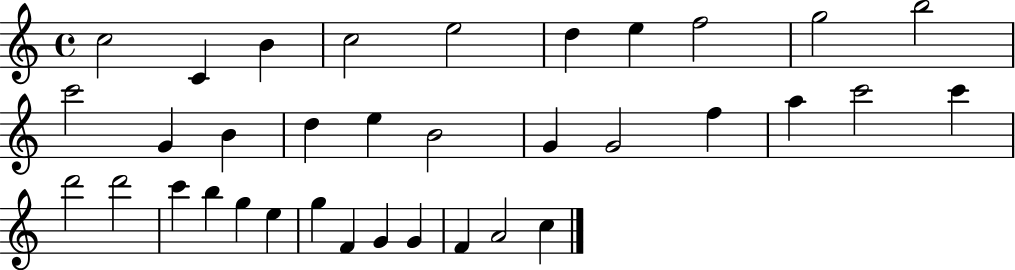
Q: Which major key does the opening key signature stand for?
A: C major